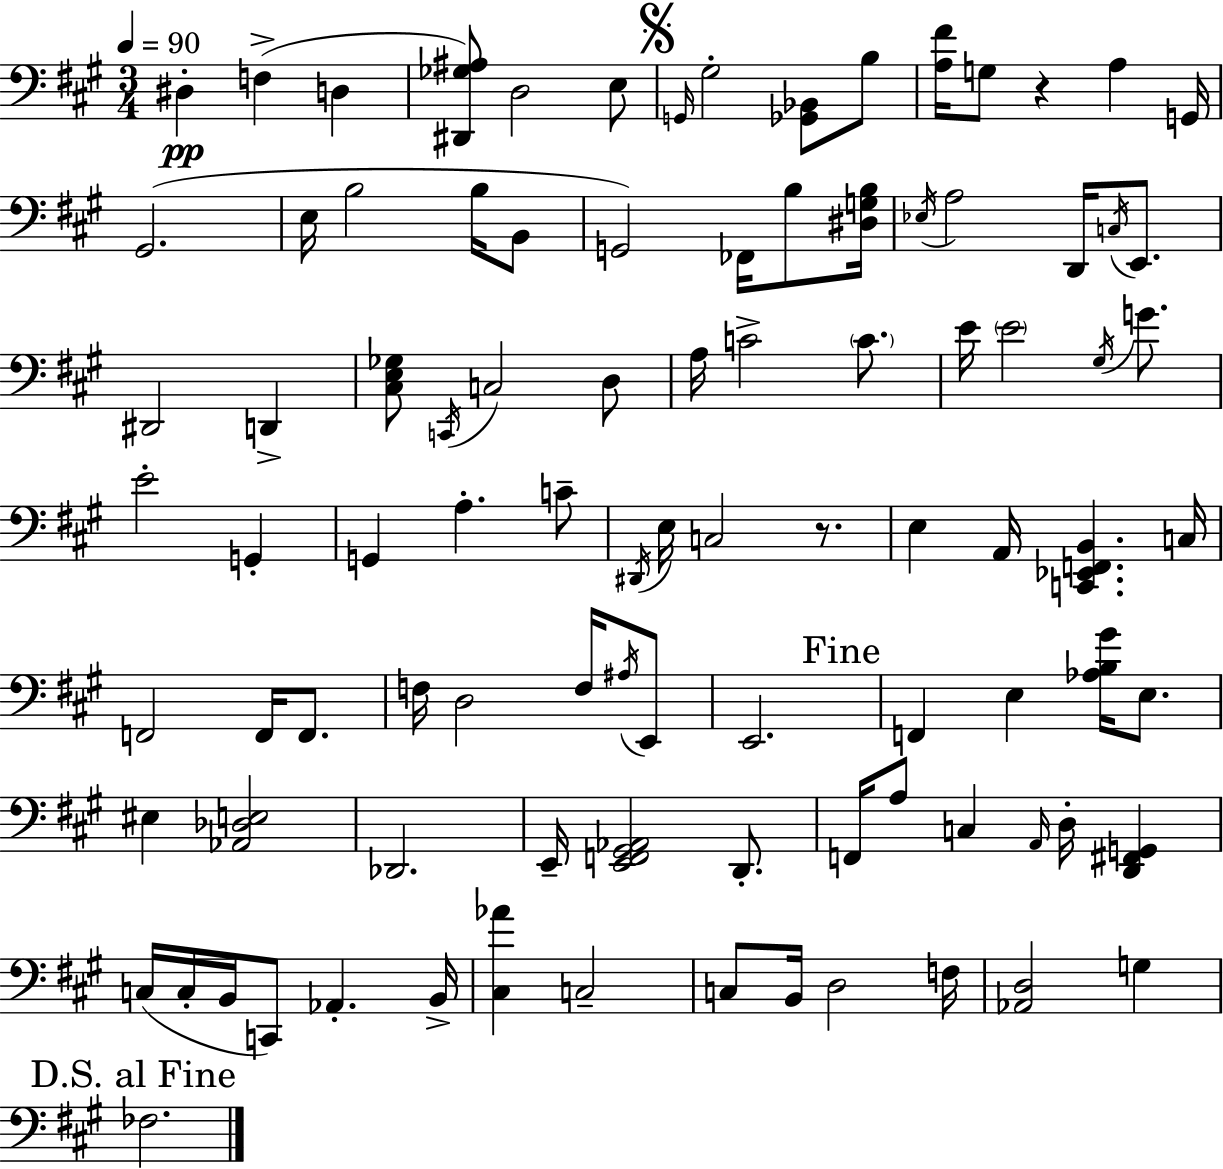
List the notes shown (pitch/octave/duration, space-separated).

D#3/q F3/q D3/q [D#2,Gb3,A#3]/e D3/h E3/e {G2/s} G#3/h [Gb2,Bb2]/e B3/e [A3,F#4]/s G3/e R/q A3/q G2/s G#2/h. E3/s B3/h B3/s B2/e G2/h Fb2/s B3/e [D#3,G3,B3]/s {Eb3/s} A3/h D2/s {C3/s} E2/e. D#2/h D2/q [C#3,E3,Gb3]/e {C2/s} C3/h D3/e A3/s C4/h C4/e. E4/s E4/h {G#3/s} G4/e. E4/h G2/q G2/q A3/q. C4/e {D#2/s} E3/s C3/h R/e. E3/q A2/s [C2,Eb2,F2,B2]/q. C3/s F2/h F2/s F2/e. F3/s D3/h F3/s {A#3/s} E2/e E2/h. F2/q E3/q [Ab3,B3,G#4]/s E3/e. E#3/q [Ab2,Db3,E3]/h Db2/h. E2/s [E2,F2,G#2,Ab2]/h D2/e. F2/s A3/e C3/q {A2/s} D3/s [D2,F#2,G2]/q C3/s C3/s B2/s C2/e Ab2/q. B2/s [C#3,Ab4]/q C3/h C3/e B2/s D3/h F3/s [Ab2,D3]/h G3/q Fb3/h.